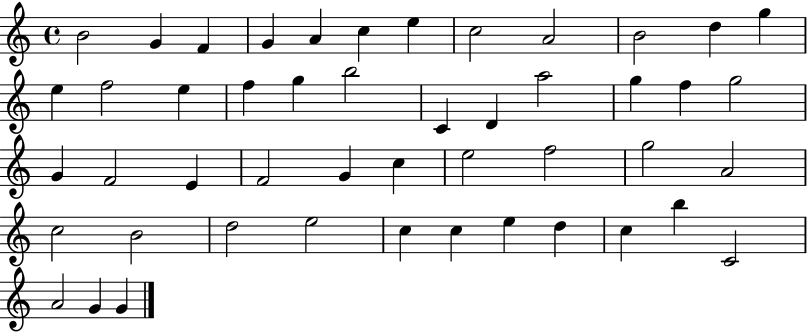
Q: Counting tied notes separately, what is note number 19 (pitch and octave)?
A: C4